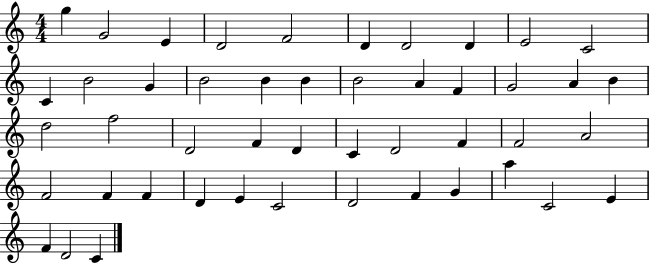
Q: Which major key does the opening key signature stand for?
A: C major